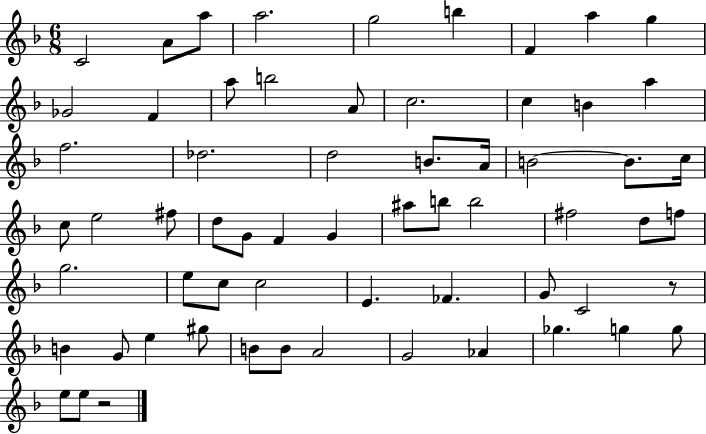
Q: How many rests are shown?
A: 2